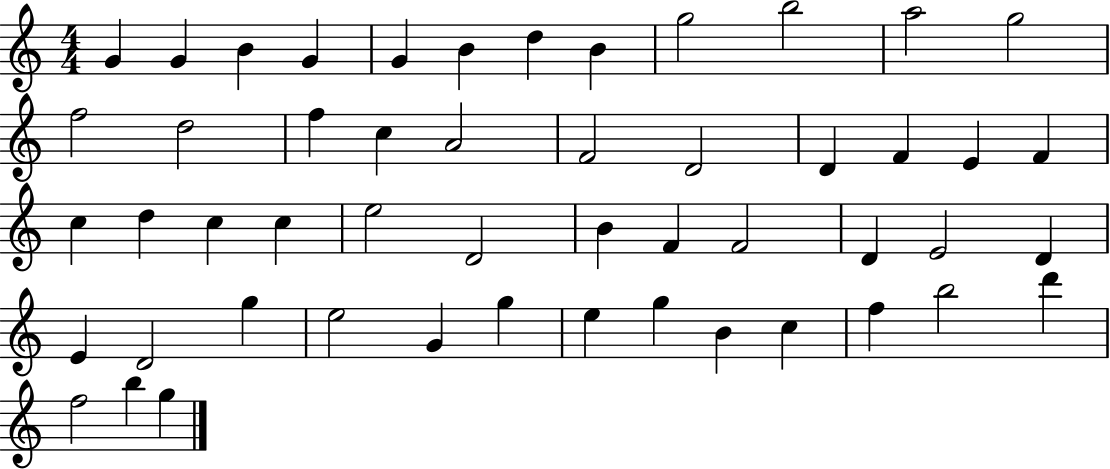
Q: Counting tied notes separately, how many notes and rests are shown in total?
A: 51